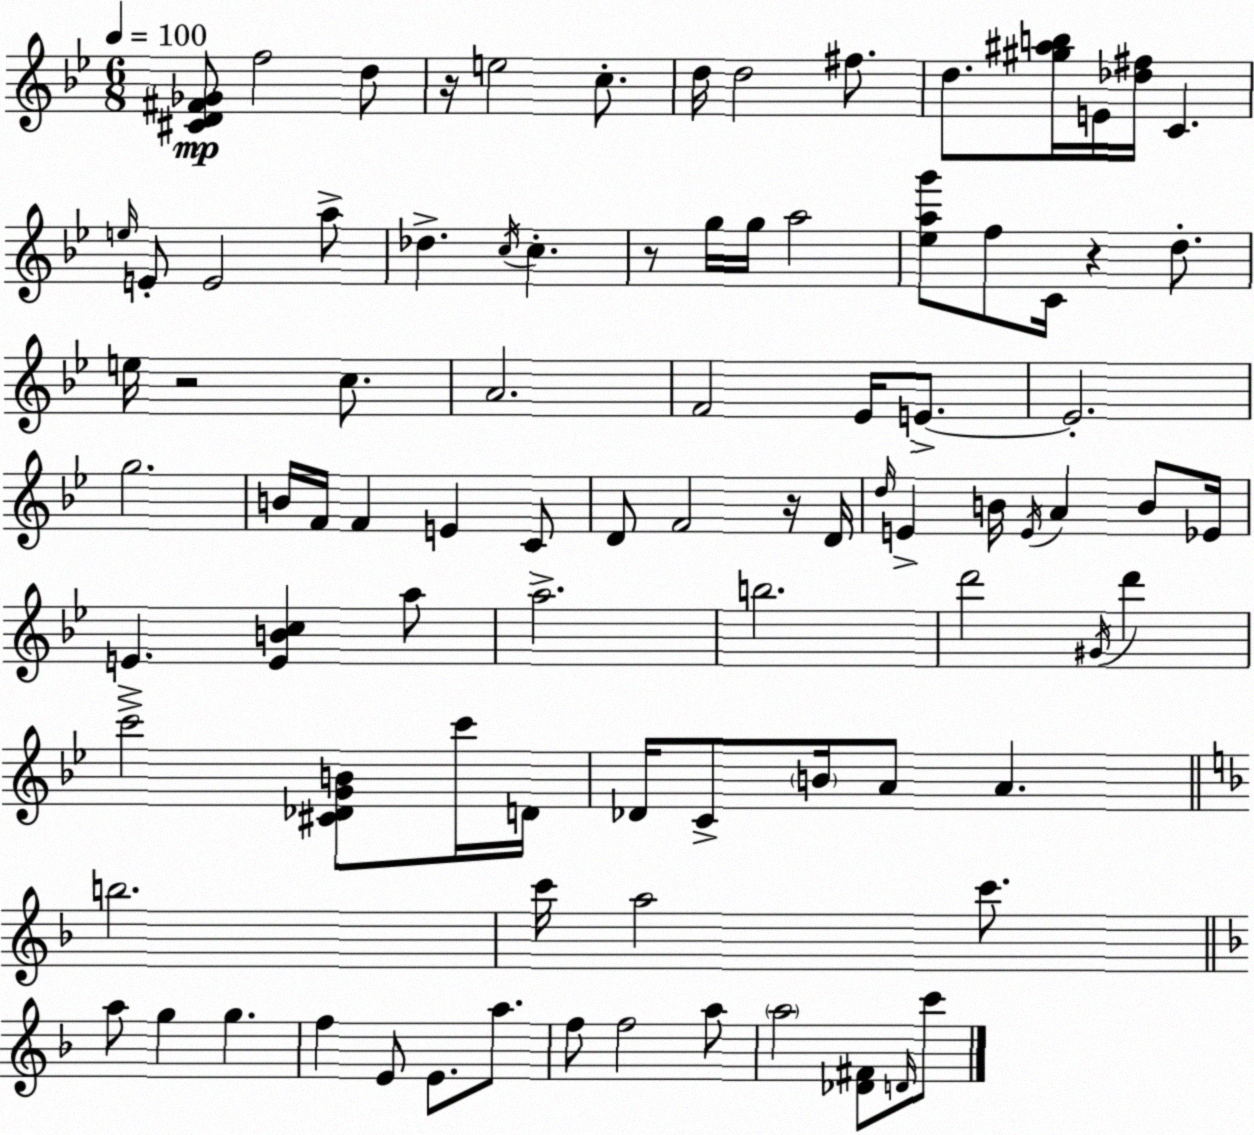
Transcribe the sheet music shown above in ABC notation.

X:1
T:
M:6/8
L:1/8
Q:1/4=100
K:Bb
!mp![^CD^F_G] =f4 d | z/2 =e4 .c3/2 | d/2 d4 ^f3/2 | d3/2 [^g^a=b]/2 =E/2 [_d^f]/2 C3 |
{=e/2} .=E =E4 !accent!a | !accent!_d3 {/c/2} .c3 | z g/2 g/2 a4 | [eag'] f C/2 z2 .d3/2 |
=e/2 z4 c3/2 | A6 | F4 E/2 !accent!=E3/2- | .=E6 |
g6 | =B/2 F/2 F2 =E2 C | D F4 z/2 D/2 | {d/2} !accent!=E2 =B/2 {/=E/2} A2 =B _E/2 |
!accent!=E3 [=E=Bc]2 a | !accent!a6 | =b6 | d'4 {/^G/2} d'2 |
!accent!c'4 [^C_DG=B] =c'/2 =D/2 | _D/2 !accent!C =B/2 A A3 ||
K:Dm
=b6 | c'/2 a4 c'3/2 ||
K:F
a g2 g3 | f2 E E3/2 a3/2 | f f4 a | a4 [_D^F] {=D/2} c' |]